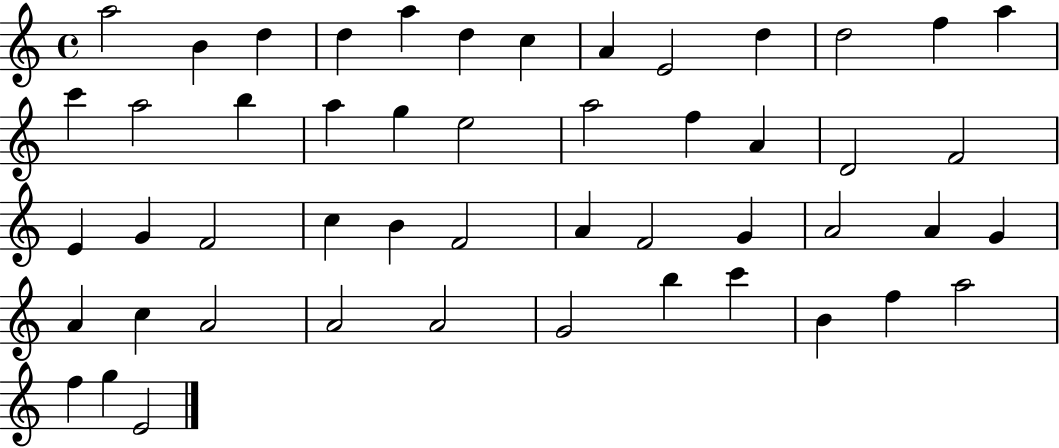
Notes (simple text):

A5/h B4/q D5/q D5/q A5/q D5/q C5/q A4/q E4/h D5/q D5/h F5/q A5/q C6/q A5/h B5/q A5/q G5/q E5/h A5/h F5/q A4/q D4/h F4/h E4/q G4/q F4/h C5/q B4/q F4/h A4/q F4/h G4/q A4/h A4/q G4/q A4/q C5/q A4/h A4/h A4/h G4/h B5/q C6/q B4/q F5/q A5/h F5/q G5/q E4/h